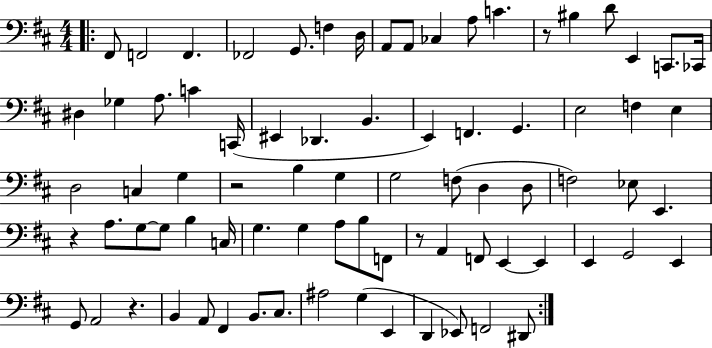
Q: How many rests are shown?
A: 5